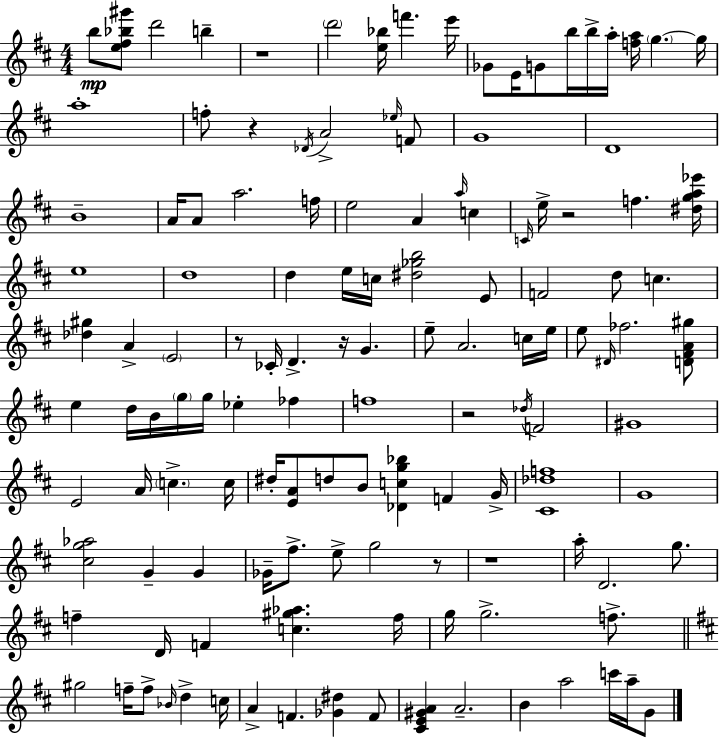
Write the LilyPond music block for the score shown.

{
  \clef treble
  \numericTimeSignature
  \time 4/4
  \key d \major
  b''8\mp <e'' fis'' bes'' gis'''>8 d'''2 b''4-- | r1 | \parenthesize d'''2 <e'' bes''>16 f'''4. e'''16 | ges'8 e'16 g'8 b''16 b''16-> a''16-. <f'' a''>16 \parenthesize g''4.~ g''16 | \break a''1-. | f''8-. r4 \acciaccatura { des'16 } a'2-> \grace { ees''16 } f'8 | g'1 | d'1 | \break b'1-- | a'16 a'8 a''2. f''16 | e''2 a'4 \grace { a''16 } c''4 | \grace { c'16 } e''16-> r2 f''4. <dis'' g'' a'' ees'''>16 | \break e''1 | d''1 | d''4 e''16 c''16 <dis'' ges'' b''>2 e'8 | f'2 d''8 c''4. | \break <des'' gis''>4 a'4-> \parenthesize e'2 | r8 ces'16-. d'4.-> r16 g'4. | e''8-- a'2. c''16 e''16 | e''8 \grace { dis'16 } fes''2. <d' fis' a' gis''>8 | \break e''4 d''16 b'16 \parenthesize g''16 g''16 ees''4-. fes''4 | f''1 | r2 \acciaccatura { des''16 } f'2 | gis'1 | \break e'2 a'16 \parenthesize c''4.-> c''16 | dis''16-. <e' a'>8 d''8 b'8 <des' c'' g'' bes''>4 f'4 g'16-> | <cis' des'' f''>1 | g'1 | \break <cis'' g'' aes''>2 g'4-- g'4 | ges'16-- fis''8.-> e''8-> g''2 r8 | r1 | a''16-. d'2. g''8. | \break f''4-- d'16 f'4 <c'' gis'' aes''>4. f''16 | g''16 g''2.-> f''8.-> | \bar "||" \break \key d \major gis''2 f''16-- f''8-> \grace { bes'16 } d''4-> c''16 | a'4-> f'4. <ges' dis''>4 f'8 | <cis' e' gis' a'>4 a'2.-- | b'4 a''2 c'''16 a''16-- g'8 | \break \bar "|."
}